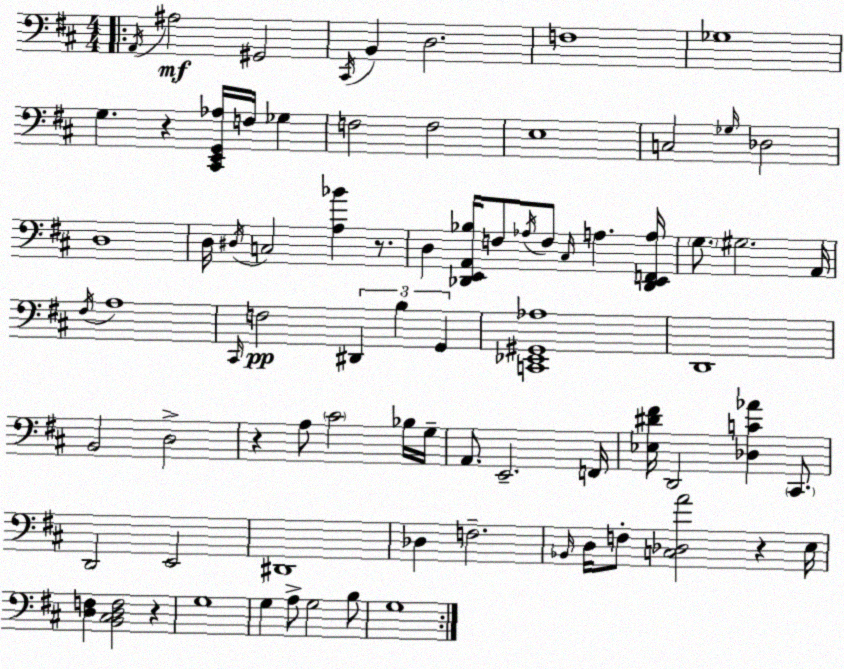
X:1
T:
M:4/4
L:1/8
K:D clef=bass
|: {/A,,/2} !mf!^A,4 ^G,,4 | {/C,,/2} B,,2 D,6 | =F,8 | _G,8 |
G,3 z2 [C,,E,,G,,_A,]/2 =F,/2 _G,2 | =F,4 =F,4 | E,8 | =C,4 {_G,/2} _D,4 |
D,8 | D,/2 {/^D,/2} =C,4 [A,_B]2 z3/2 | D,2 [_D,,E,,A,,_B,]/2 =F, {/_A,/2} =F, {C,/2} =A,3 [_D,,E,,=F,,=A,]/2 | G,3/2 ^G,6 A,,/2 |
{/F,/2} A,8 | {C,,/2} !pp!=F,4 (3^D,,2 B,2 G,,2 | [=C,,_E,,^G,,_A,]8 | D,,8 |
B,,4 !accent!D,4 | z2 A, C4 _B,/2 !tenuto!G,/2 | A,,3/2 !tenuto!E,,6 =F,,/2 | [_E,^DF]/2 =D,,4 [_D,=C_A]2 ^C,,3/2 |
D,,4 E,,4 | ^D,,8 | _D,2 !tenuto!=F,6 | {_B,,/2} D,/2 .=F, [=C,_D,A]4 z2 E,/2 |
[D,=F,]2 [B,,C,D,=F,]4 z2 | G,8 | G,2 !accent!A, G,4 B, | G,8 :|